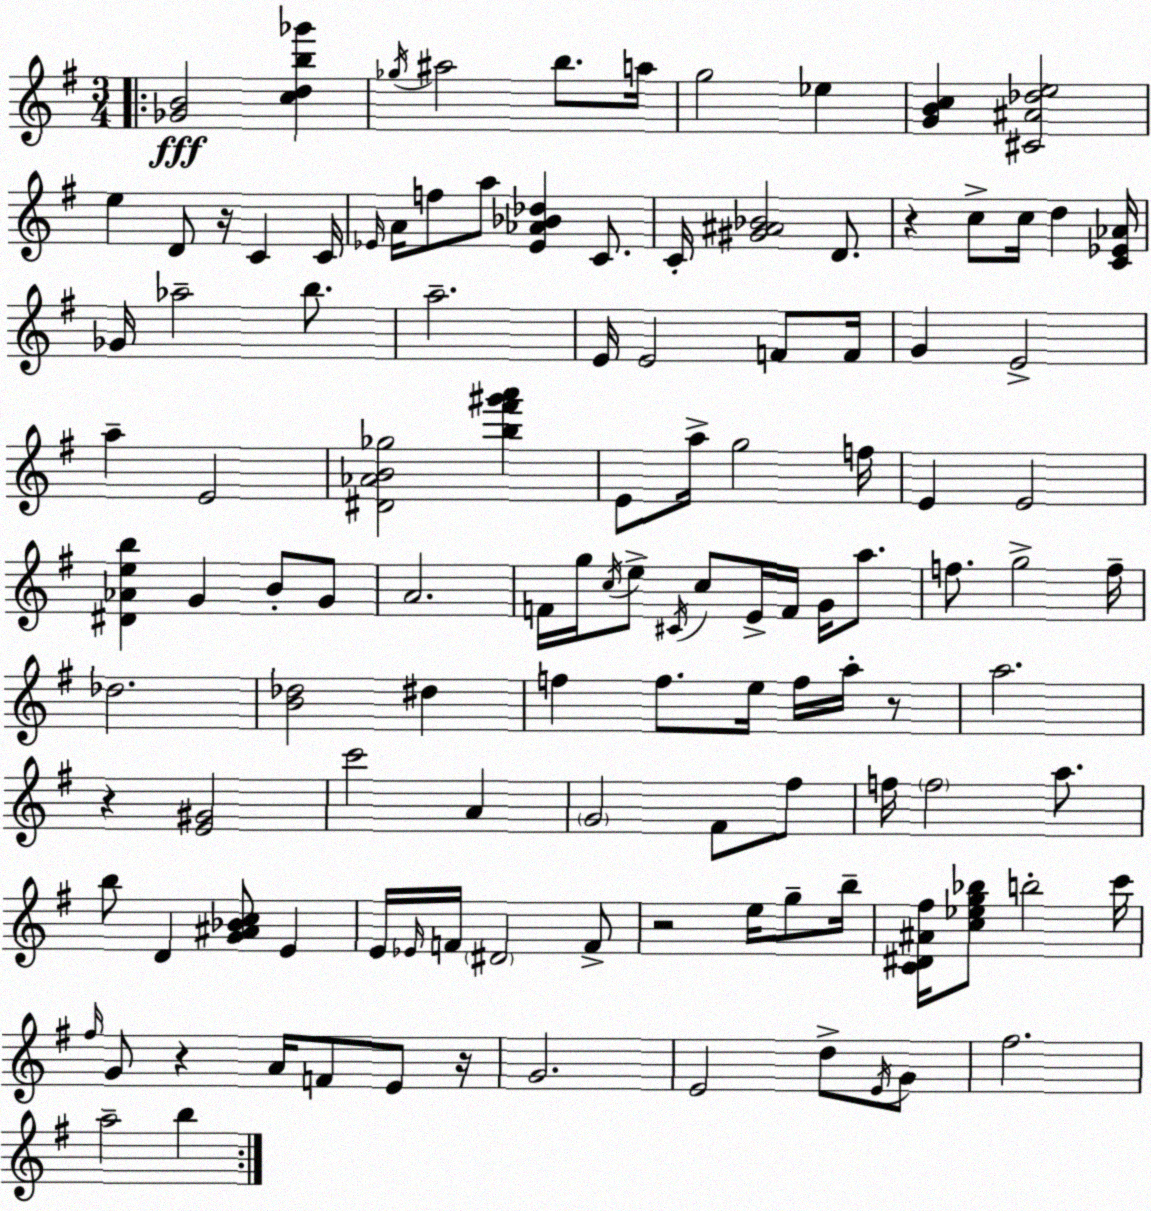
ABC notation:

X:1
T:
M:3/4
L:1/8
K:Em
|: !fff![_GB]4 [cdb_g']2 | {/_g/2} ^a4 b3/2 =a/2 | g4 _e2 | [GBc]2 [^C^A_de]4 |
e2 D z/2 C2 C/2 | {_E/2} A/2 =f a [_E_A_B_d]2 C3/2 | .C/2 [^G^A_B]4 D3/2 | z2 !accent!c c/2 d2 [C_E_A]/2 |
_G/2 !tenuto!_a4 b3/2 | !tenuto!a6 | E/2 E4 =F =F/2 | G2 !accent!E4 |
!tenuto!a2 E4 | [^D_AB_g]4 [bf'^g'=a']2 | E !accent!a/2 g4 =f/2 | E2 E4 |
[^D_Aeb]2 G2 .B G | A6 | =F/2 g/2 {/c/2} !accent!e {/^C/2} =c !accent!E/2 =F/2 G/2 a3/2 | =f3/2 !accent!g4 !tenuto!=f/2 |
_d6 | [B_d]4 ^d2 | =f2 =f3/2 e/2 =f/2 .a/2 z | a6 |
z2 [E^G]4 | c'4 A2 | G4 F f | =f/2 =f4 a3/2 |
b D2 [G^A_Bc] E2 | E/2 {_E/2} =F/2 ^D4 !accent!=F | z4 e/2 !tenuto!g !tenuto!b/2 | [C^D^Af]/2 [c_eg_b] .=b4 c'/2 |
{f/2} G z2 A/2 =F E z/2 | G6 | E4 !accent!d {/E/2} G | f6 |
!tenuto!a4 b2 :|